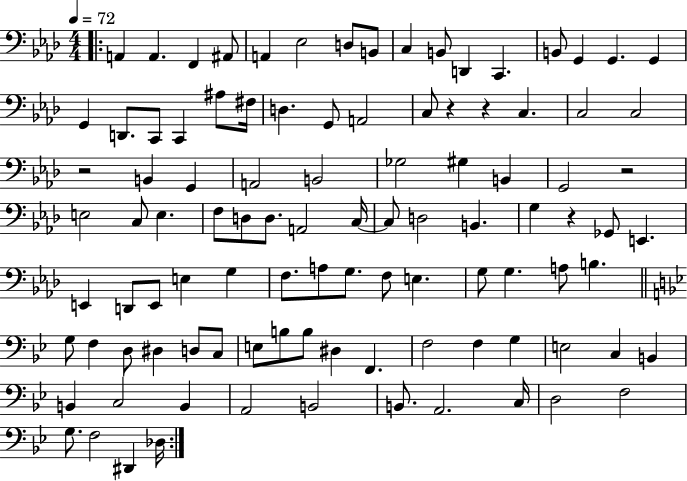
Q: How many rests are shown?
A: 5